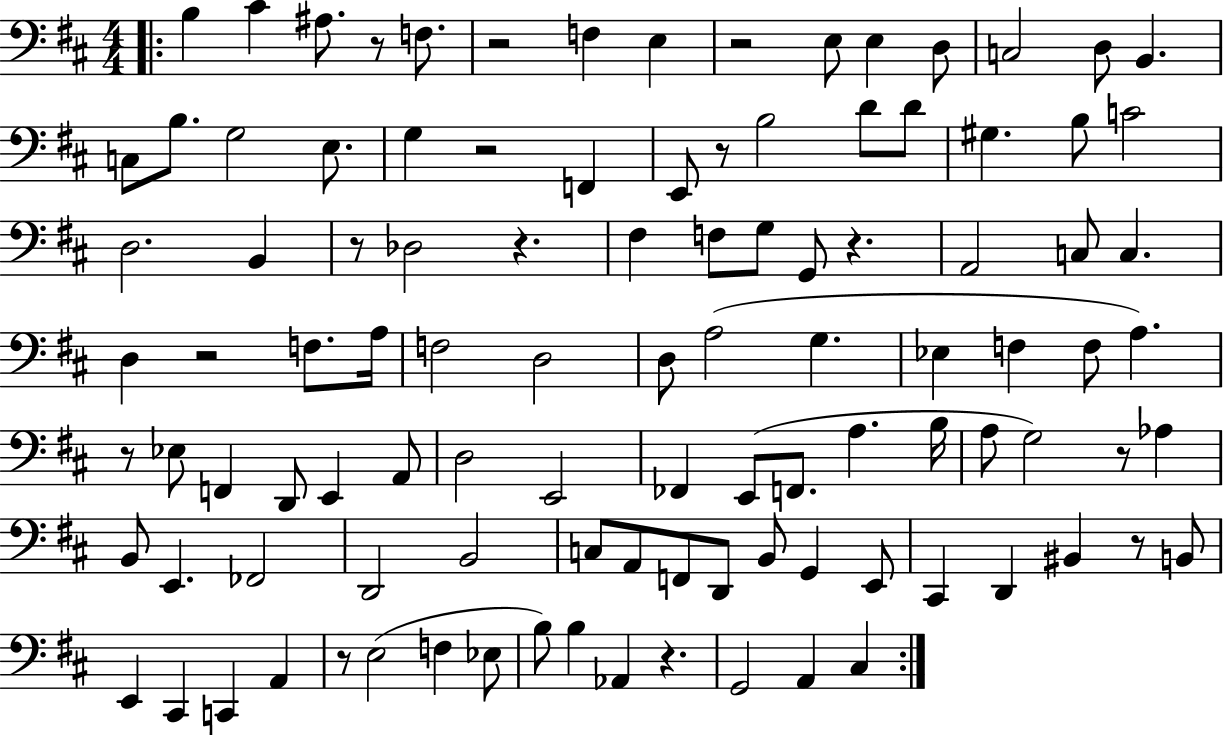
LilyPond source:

{
  \clef bass
  \numericTimeSignature
  \time 4/4
  \key d \major
  \repeat volta 2 { \bar ".|:" b4 cis'4 ais8. r8 f8. | r2 f4 e4 | r2 e8 e4 d8 | c2 d8 b,4. | \break c8 b8. g2 e8. | g4 r2 f,4 | e,8 r8 b2 d'8 d'8 | gis4. b8 c'2 | \break d2. b,4 | r8 des2 r4. | fis4 f8 g8 g,8 r4. | a,2 c8 c4. | \break d4 r2 f8. a16 | f2 d2 | d8 a2( g4. | ees4 f4 f8 a4.) | \break r8 ees8 f,4 d,8 e,4 a,8 | d2 e,2 | fes,4 e,8( f,8. a4. b16 | a8 g2) r8 aes4 | \break b,8 e,4. fes,2 | d,2 b,2 | c8 a,8 f,8 d,8 b,8 g,4 e,8 | cis,4 d,4 bis,4 r8 b,8 | \break e,4 cis,4 c,4 a,4 | r8 e2( f4 ees8 | b8) b4 aes,4 r4. | g,2 a,4 cis4 | \break }
}